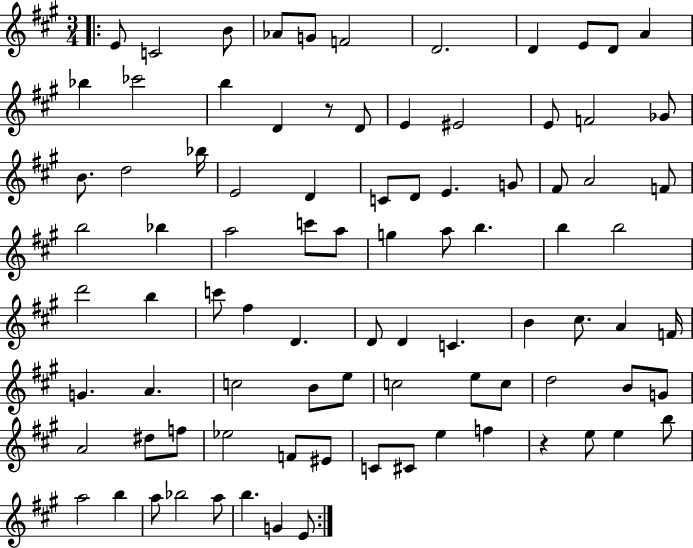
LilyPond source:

{
  \clef treble
  \numericTimeSignature
  \time 3/4
  \key a \major
  \repeat volta 2 { \bar ".|:" e'8 c'2 b'8 | aes'8 g'8 f'2 | d'2. | d'4 e'8 d'8 a'4 | \break bes''4 ces'''2 | b''4 d'4 r8 d'8 | e'4 eis'2 | e'8 f'2 ges'8 | \break b'8. d''2 bes''16 | e'2 d'4 | c'8 d'8 e'4. g'8 | fis'8 a'2 f'8 | \break b''2 bes''4 | a''2 c'''8 a''8 | g''4 a''8 b''4. | b''4 b''2 | \break d'''2 b''4 | c'''8 fis''4 d'4. | d'8 d'4 c'4. | b'4 cis''8. a'4 f'16 | \break g'4. a'4. | c''2 b'8 e''8 | c''2 e''8 c''8 | d''2 b'8 g'8 | \break a'2 dis''8 f''8 | ees''2 f'8 eis'8 | c'8 cis'8 e''4 f''4 | r4 e''8 e''4 b''8 | \break a''2 b''4 | a''8 bes''2 a''8 | b''4. g'4 e'8 | }
}